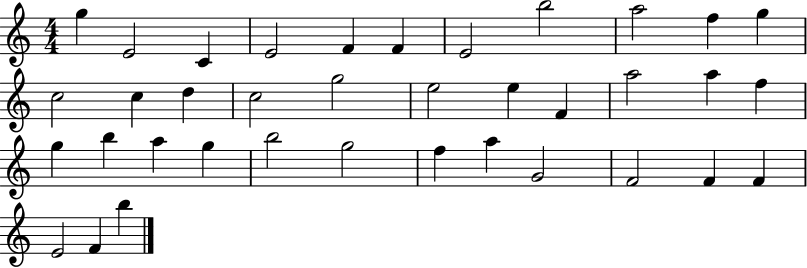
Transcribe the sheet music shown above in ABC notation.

X:1
T:
M:4/4
L:1/8
K:C
g2 E4 C2 | E4 F2 F2 | E4 b4 | a4 f2 g2 |
c4 c2 d2 | c4 g4 | e4 e2 F2 | a4 a2 f2 |
g2 b2 a2 g2 | b4 g4 | f2 a2 G4 | F4 F2 F2 |
E4 F2 b2 |]